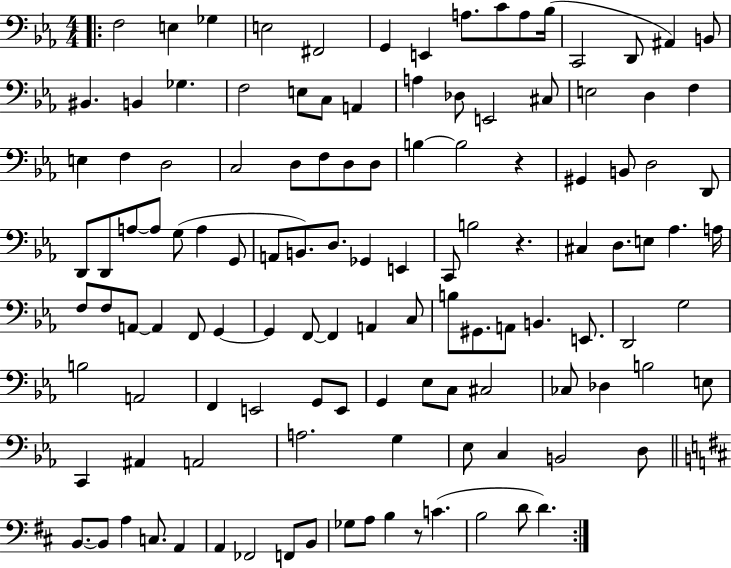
X:1
T:
M:4/4
L:1/8
K:Eb clef=bass
|: F,4 =E,2 _G,2 | =E,4 ^F,,4 | G,,2 =E,,2 =A,3/2 C =A, (B,/2 | C,,4 D,, ^A,,2) =B,, |
^B,,3 =B,,2 _G,3 | F,4 =E, C, =A,,2 | =A,2 _D, =E,,4 ^C, | =E,4 D,2 F,2 |
=E,2 F,2 D,4 | C,4 D, F, D, D, | =B,2- =B,4 z2 | ^G,,2 =B,, D,4 D,, |
D,, D,, =A,- =A, (G, =A,2 G,, | =A,, =B,,3/2) D,3/2 _G,,2 =E,,2 | C,, =B,4 z3 | ^C,2 D,3/2 =E, A,3 =A,/2 |
F, F, =A,,- =A,,2 F,, G,,2- | G,,2 F,,- F,,2 =A,,2 C, | =B, ^G,,3/2 =A,, =B,,3 =E,,3/2 | D,,4 G,4 |
=B,4 =A,,4 | F,,2 =E,,4 G,, =E,, | G,,2 E, C, ^C,4 | _C, _D,2 =B,4 =E, |
C,,2 ^A,,2 =A,,4 | =A,6 G,2 | E, C,2 =B,,4 D, ||
K:Bm clef=bass
B,,3/2- B,, A,2 =C,3/2 A,,2 | A,,2 _F,,4 =F,, B,, | _G, A, B,2 z (=C3 | B,4 D D3) :|